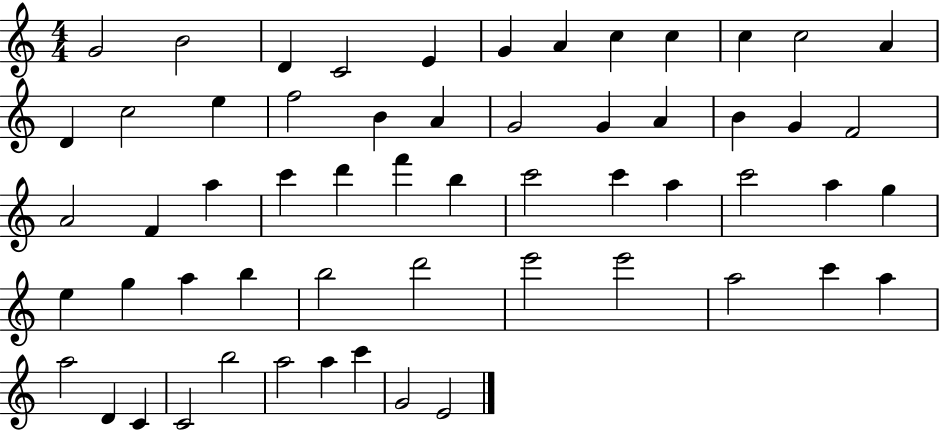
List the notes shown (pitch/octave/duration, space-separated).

G4/h B4/h D4/q C4/h E4/q G4/q A4/q C5/q C5/q C5/q C5/h A4/q D4/q C5/h E5/q F5/h B4/q A4/q G4/h G4/q A4/q B4/q G4/q F4/h A4/h F4/q A5/q C6/q D6/q F6/q B5/q C6/h C6/q A5/q C6/h A5/q G5/q E5/q G5/q A5/q B5/q B5/h D6/h E6/h E6/h A5/h C6/q A5/q A5/h D4/q C4/q C4/h B5/h A5/h A5/q C6/q G4/h E4/h